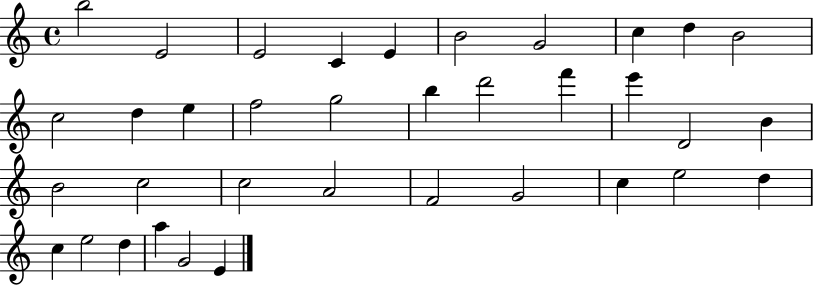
X:1
T:
M:C
L:1/8
K:C
b4 E4 | E4 C2 E2 | B4 G4 | c2 d2 B4 |
c4 d2 e2 | f4 g4 | b2 d'4 f'2 | e'2 D4 B2 |
B4 c4 | c4 A4 | F4 G4 | c2 e4 d2 |
c2 e4 d2 | a2 G4 E2 |]